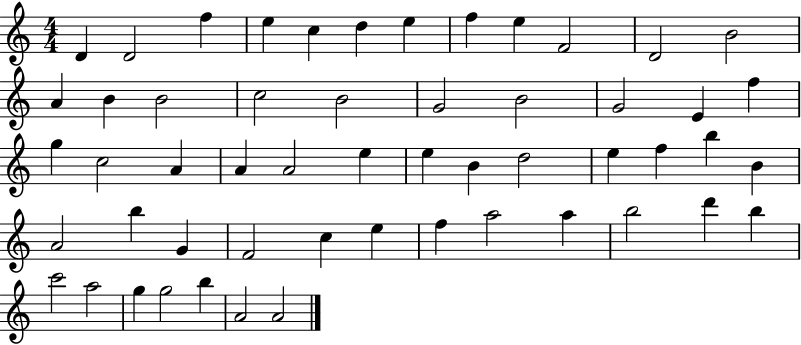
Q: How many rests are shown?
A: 0